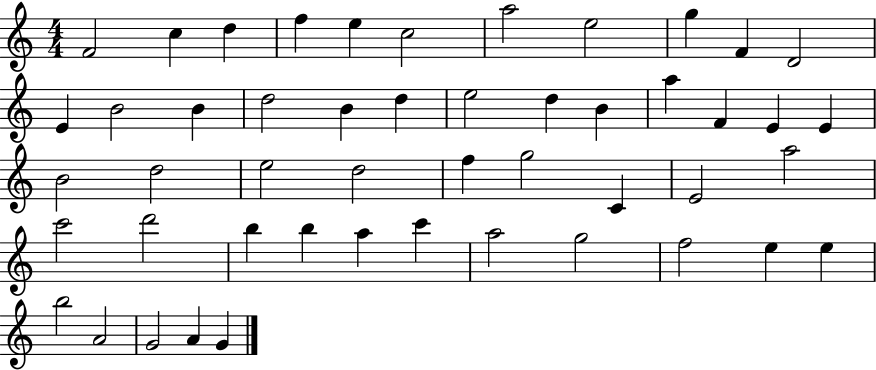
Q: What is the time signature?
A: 4/4